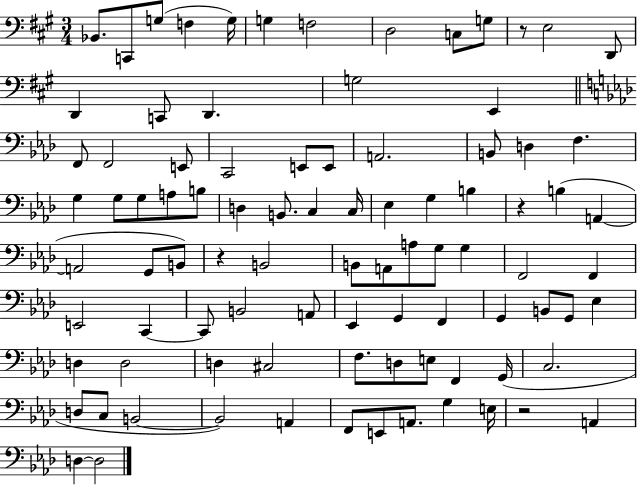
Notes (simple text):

Bb2/e. C2/e G3/e F3/q G3/s G3/q F3/h D3/h C3/e G3/e R/e E3/h D2/e D2/q C2/e D2/q. G3/h E2/q F2/e F2/h E2/e C2/h E2/e E2/e A2/h. B2/e D3/q F3/q. G3/q G3/e G3/e A3/e B3/e D3/q B2/e. C3/q C3/s Eb3/q G3/q B3/q R/q B3/q A2/q A2/h G2/e B2/e R/q B2/h B2/e A2/e A3/e G3/e G3/q F2/h F2/q E2/h C2/q C2/e B2/h A2/e Eb2/q G2/q F2/q G2/q B2/e G2/e Eb3/q D3/q D3/h D3/q C#3/h F3/e. D3/e E3/e F2/q G2/s C3/h. D3/e C3/e B2/h B2/h A2/q F2/e E2/e A2/e. G3/q E3/s R/h A2/q D3/q D3/h